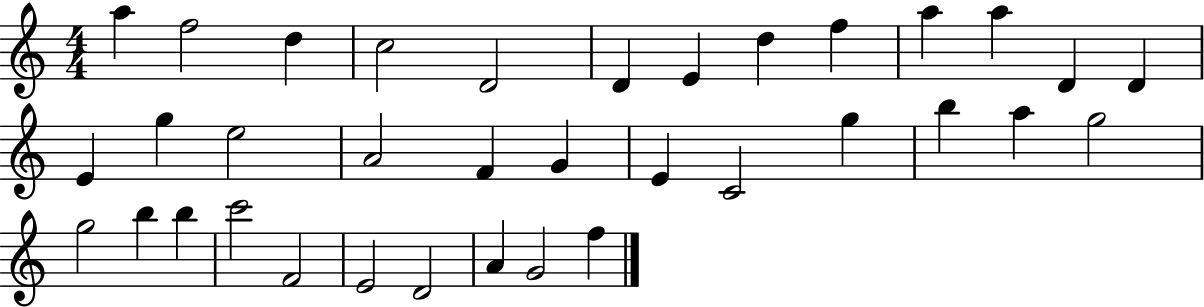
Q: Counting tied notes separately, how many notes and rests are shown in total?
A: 35